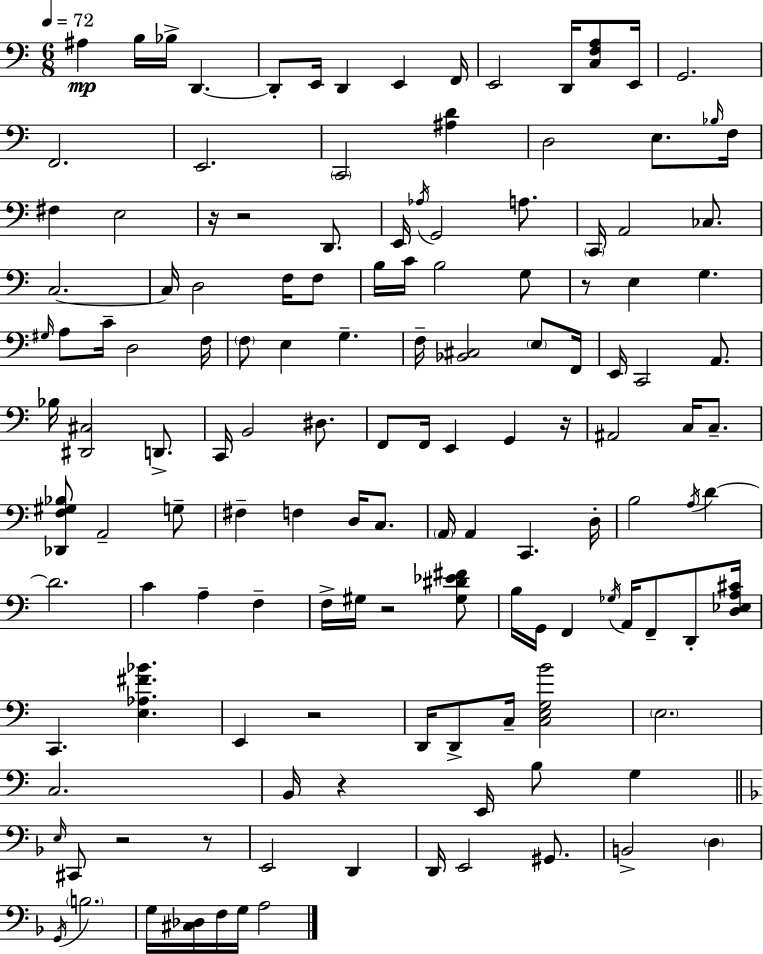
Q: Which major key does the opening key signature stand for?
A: C major